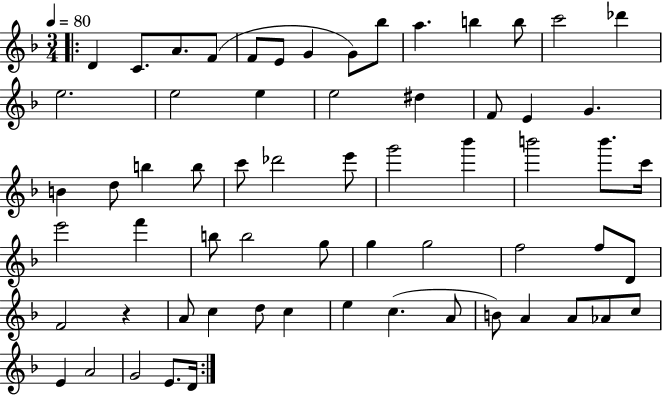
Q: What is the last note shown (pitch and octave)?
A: D4